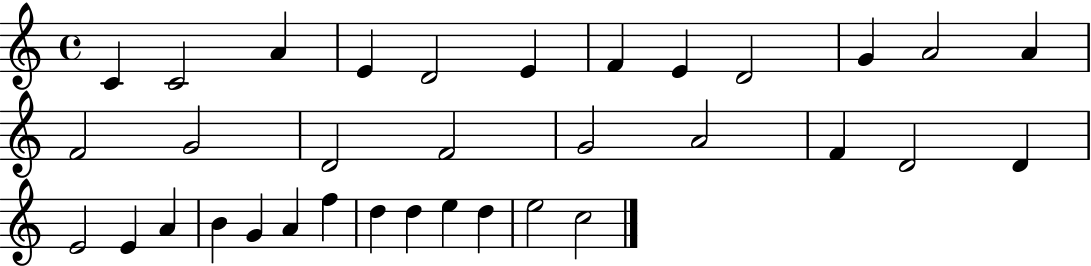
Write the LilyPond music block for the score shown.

{
  \clef treble
  \time 4/4
  \defaultTimeSignature
  \key c \major
  c'4 c'2 a'4 | e'4 d'2 e'4 | f'4 e'4 d'2 | g'4 a'2 a'4 | \break f'2 g'2 | d'2 f'2 | g'2 a'2 | f'4 d'2 d'4 | \break e'2 e'4 a'4 | b'4 g'4 a'4 f''4 | d''4 d''4 e''4 d''4 | e''2 c''2 | \break \bar "|."
}